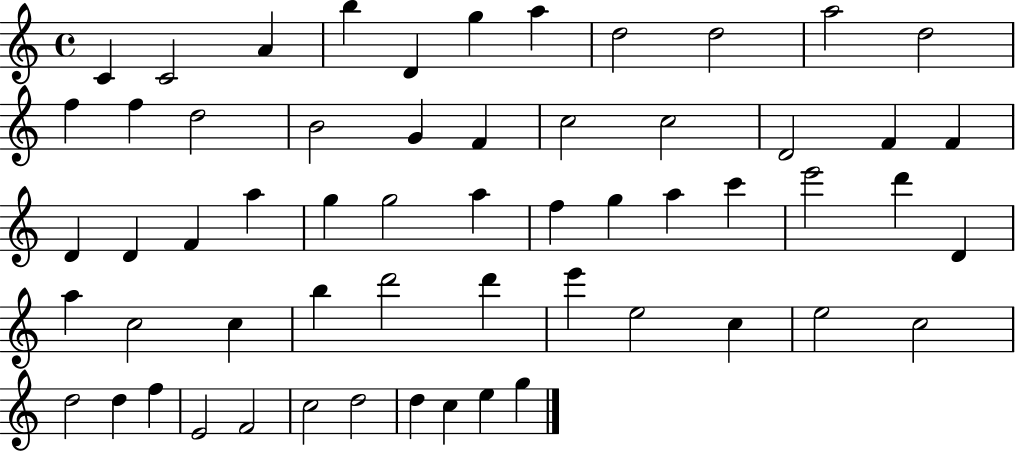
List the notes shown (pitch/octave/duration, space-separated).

C4/q C4/h A4/q B5/q D4/q G5/q A5/q D5/h D5/h A5/h D5/h F5/q F5/q D5/h B4/h G4/q F4/q C5/h C5/h D4/h F4/q F4/q D4/q D4/q F4/q A5/q G5/q G5/h A5/q F5/q G5/q A5/q C6/q E6/h D6/q D4/q A5/q C5/h C5/q B5/q D6/h D6/q E6/q E5/h C5/q E5/h C5/h D5/h D5/q F5/q E4/h F4/h C5/h D5/h D5/q C5/q E5/q G5/q